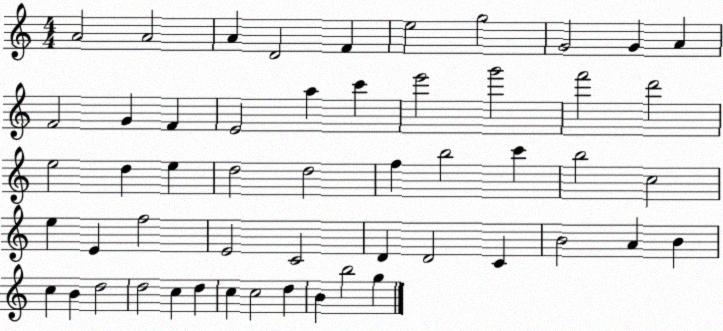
X:1
T:
M:4/4
L:1/8
K:C
A4 A4 | A2 D4 F2 | e4 g4 | G4 G2 A2 |
F4 G2 F2 | E4 a2 c'2 | e'4 g'4 | f'4 d'4 |
e4 d2 e2 | d4 d4 | f2 b4 c'2 | b4 c4 |
e2 E2 f4 | E4 C4 | D2 D4 C2 | B4 A2 B2 |
c2 B2 d4 | d4 c2 d2 | c2 c4 d2 | B2 b4 g2 |]